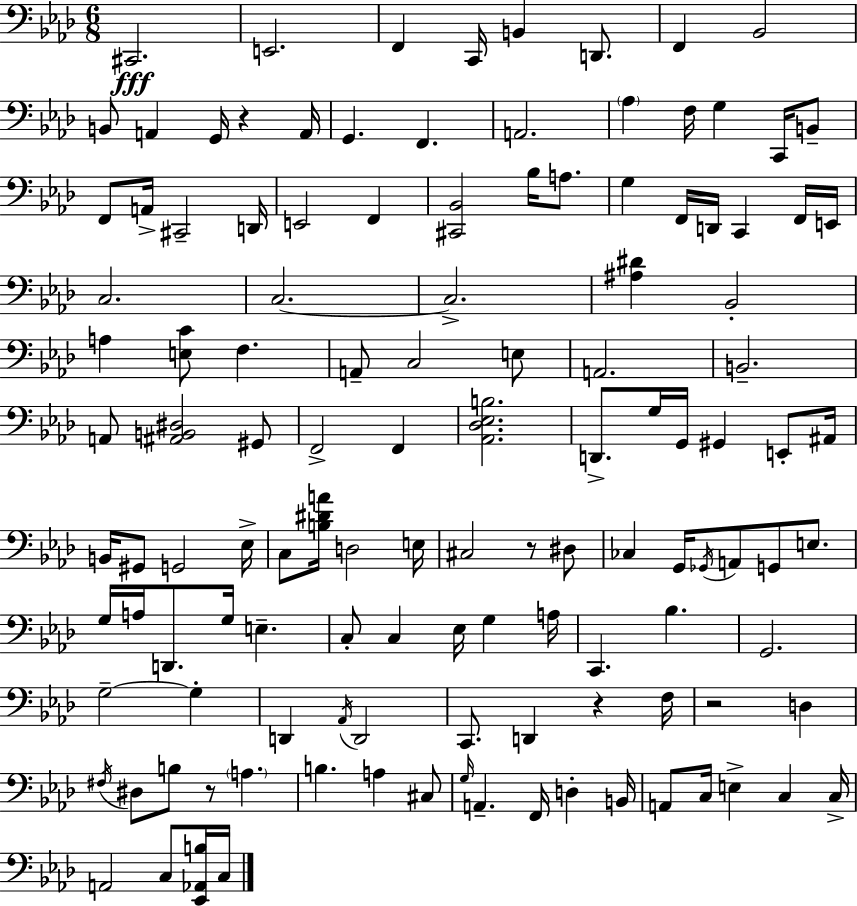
{
  \clef bass
  \numericTimeSignature
  \time 6/8
  \key f \minor
  cis,2.\fff | e,2. | f,4 c,16 b,4 d,8. | f,4 bes,2 | \break b,8 a,4 g,16 r4 a,16 | g,4. f,4. | a,2. | \parenthesize aes4 f16 g4 c,16 b,8-- | \break f,8 a,16-> cis,2-- d,16 | e,2 f,4 | <cis, bes,>2 bes16 a8. | g4 f,16 d,16 c,4 f,16 e,16 | \break c2. | c2.~ | c2.-> | <ais dis'>4 bes,2-. | \break a4 <e c'>8 f4. | a,8-- c2 e8 | a,2. | b,2.-- | \break a,8 <ais, b, dis>2 gis,8 | f,2-> f,4 | <aes, des ees b>2. | d,8.-> g16 g,16 gis,4 e,8-. ais,16 | \break b,16 gis,8 g,2 ees16-> | c8 <b dis' a'>16 d2 e16 | cis2 r8 dis8 | ces4 g,16 \acciaccatura { ges,16 } a,8 g,8 e8. | \break g16 a16 d,8. g16 e4.-- | c8-. c4 ees16 g4 a16 | c,4. bes4. | g,2. | \break g2--~ g4-. | d,4 \acciaccatura { aes,16 } d,2 | c,8. d,4 r4 f16 | r2 d4 | \break \acciaccatura { fis16 } dis8 b8 r8 \parenthesize a4. | b4. a4 cis8 | \grace { g16 } a,4.-- f,16 d4-. b,16 | a,8 c16 e4-> c4 c16-> | \break a,2 c8 <ees, aes, b>16 c16 | \bar "|."
}